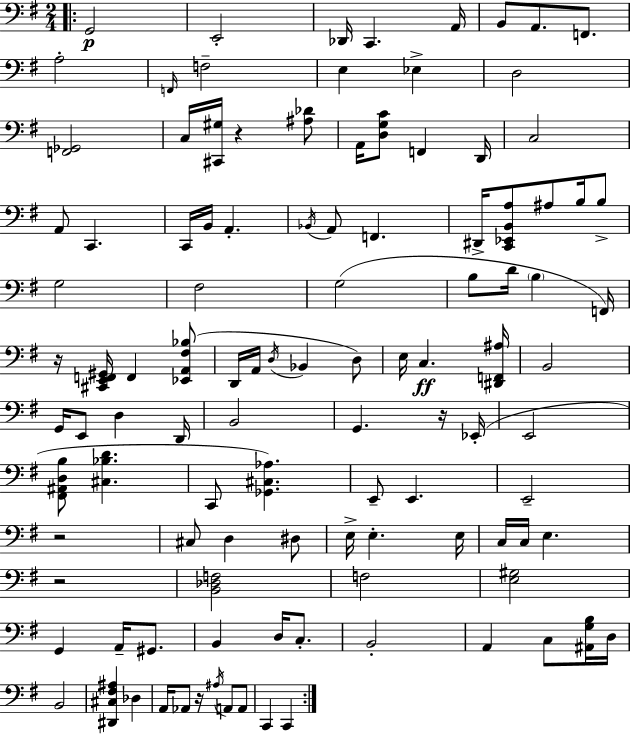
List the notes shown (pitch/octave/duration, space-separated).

G2/h E2/h Db2/s C2/q. A2/s B2/e A2/e. F2/e. A3/h {F2/s} F3/h E3/q Eb3/q D3/h [F2,Gb2]/h C3/s [C#2,G#3]/s R/q [A#3,Db4]/e A2/s [D3,G3,C4]/e F2/q D2/s C3/h A2/e C2/q. C2/s B2/s A2/q. {Bb2/s} A2/e F2/q. D#2/s [C2,Eb2,B2,A3]/e A#3/e B3/s B3/e G3/h F#3/h G3/h B3/e D4/s B3/q F2/s R/s [C#2,E2,F2,G#2]/s F2/q [Eb2,A2,F#3,Bb3]/e D2/s A2/s {D3/s} Bb2/q D3/e E3/s C3/q. [D#2,F2,A#3]/s B2/h G2/s E2/e D3/q D2/s B2/h G2/q. R/s Eb2/s E2/h [F#2,A#2,D3,B3]/e [C#3,Bb3,D4]/q. C2/e [Gb2,C#3,Ab3]/q. E2/e E2/q. E2/h R/h C#3/e D3/q D#3/e E3/s E3/q. E3/s C3/s C3/s E3/q. R/h [B2,Db3,F3]/h F3/h [E3,G#3]/h G2/q A2/s G#2/e. B2/q D3/s C3/e. B2/h A2/q C3/e [A#2,G3,B3]/s D3/s B2/h [D#2,C#3,F#3,A#3]/q Db3/q A2/s Ab2/e R/s {A#3/s} A2/e A2/e C2/q C2/q